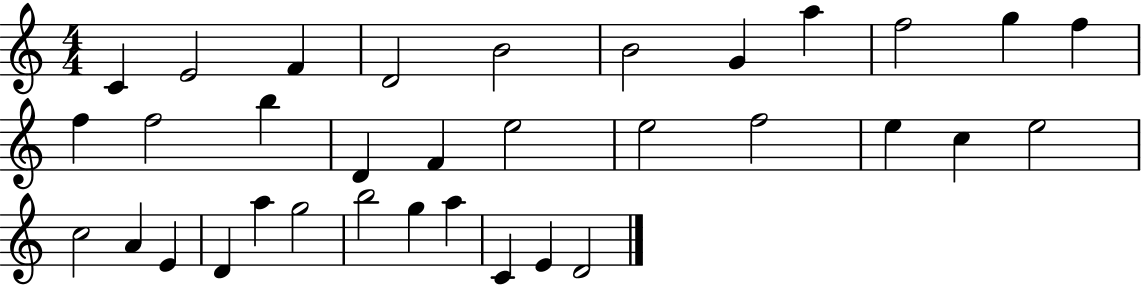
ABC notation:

X:1
T:
M:4/4
L:1/8
K:C
C2 E4 F2 | D4 B4 | B4 G2 a2 | f4 g2 f2 |
f2 f4 b2 | D2 F2 e4 | e4 f4 | e2 c2 e4 |
c4 A2 E2 | D2 a2 g4 | b4 g2 a2 | C2 E2 D4 |]